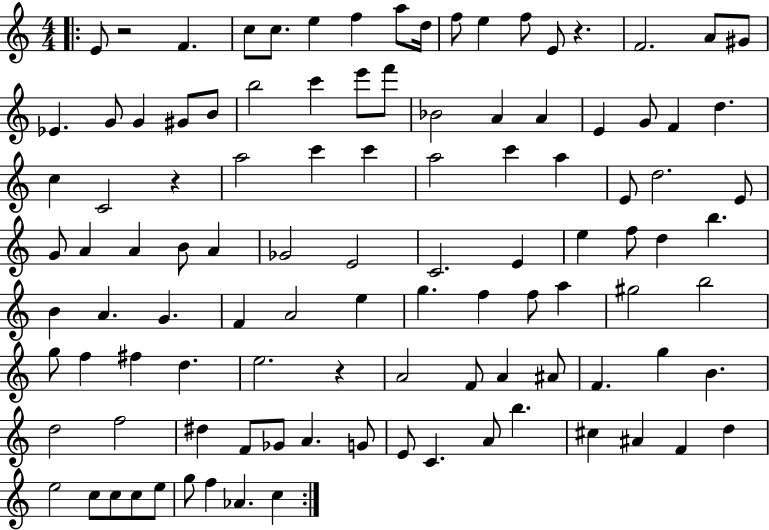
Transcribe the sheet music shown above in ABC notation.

X:1
T:
M:4/4
L:1/8
K:C
|: E z4 F3 | c c3/2 e2 f2 a d/2 | f e2 f E z3 | F6 A ^G |
_E3 G G2 ^G B | b4 c'2 e' f' | _B4 A2 A2 | E2 G F2 d3 |
c2 C4 z2 | a4 c'2 c'2 | a4 c'2 a2 | E d6 E |
G A2 A2 B A2 | _G4 E4 | C6 E2 | e2 f d2 b3 |
B2 A3 G3 | F2 A4 e2 | g3 f2 f a2 | ^g4 b4 |
g f2 ^f2 d3 | e6 z2 | A4 F A2 ^A | F3 g2 B3 |
d4 f4 | ^d2 F _G A3 =G | E C3 A b3 | ^c2 ^A2 F2 d2 |
e4 c c c e | g f2 _A3 c2 :|